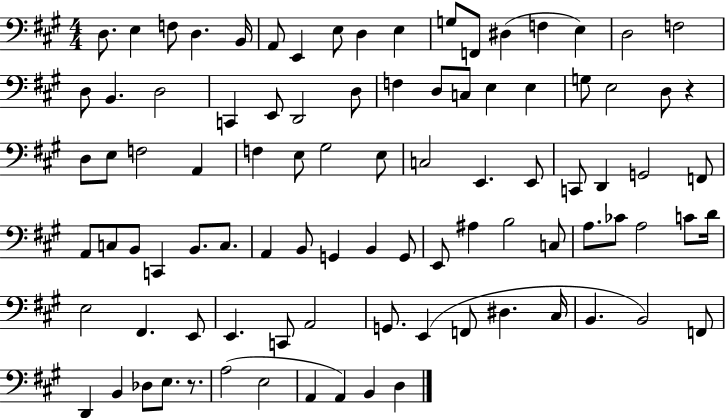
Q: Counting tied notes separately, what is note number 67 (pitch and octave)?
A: D4